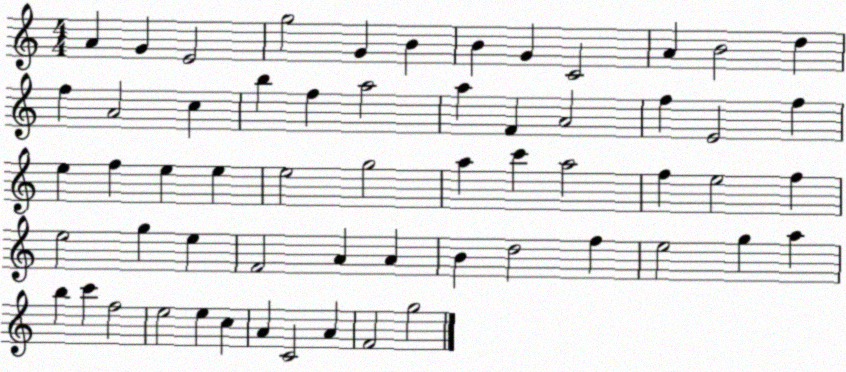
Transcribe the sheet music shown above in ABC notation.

X:1
T:
M:4/4
L:1/8
K:C
A2 G2 E4 | g4 G2 B2 | B2 G2 C4 | A2 B4 d2 |
f2 A4 c2 | b2 f2 a4 | a2 F2 A4 | f2 E4 f2 |
e2 f2 e2 e2 | e4 g4 | a2 c'2 a4 | f2 e4 f2 |
e4 g2 e2 | F4 A2 A2 | B2 d4 f2 | e4 g2 a2 |
b2 c'2 f4 | e4 e2 c2 | A2 C4 A2 | F4 g4 |]